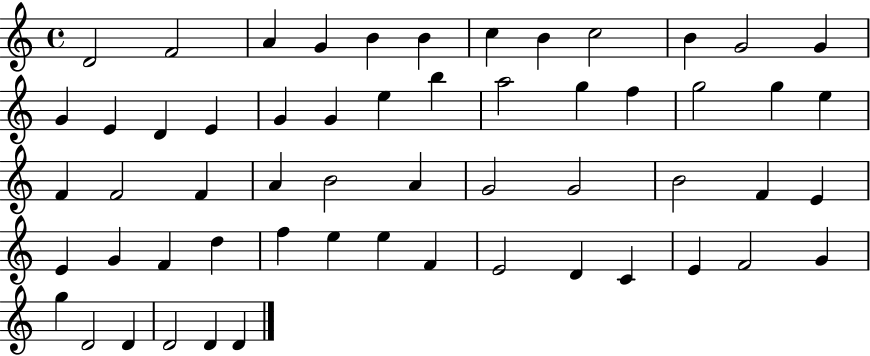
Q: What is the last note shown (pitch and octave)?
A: D4